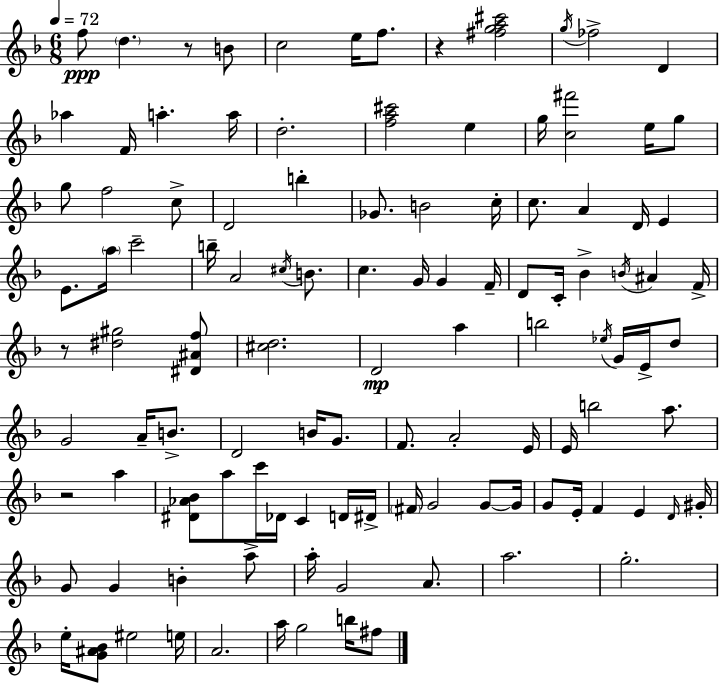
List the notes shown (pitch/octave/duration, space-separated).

F5/e D5/q. R/e B4/e C5/h E5/s F5/e. R/q [F#5,G5,A5,C#6]/h {G5/s} Fb5/h D4/q Ab5/q F4/s A5/q. A5/s D5/h. [F5,A5,C#6]/h E5/q G5/s [C5,F#6]/h E5/s G5/e G5/e F5/h C5/e D4/h B5/q Gb4/e. B4/h C5/s C5/e. A4/q D4/s E4/q E4/e. A5/s C6/h B5/s A4/h {C#5/s} B4/e. C5/q. G4/s G4/q F4/s D4/e C4/s Bb4/q {B4/s} A#4/q F4/s R/e [D#5,G#5]/h [D#4,A#4,F5]/e [C#5,D5]/h. D4/h A5/q B5/h {Eb5/s} G4/s E4/s D5/e G4/h A4/s B4/e. D4/h B4/s G4/e. F4/e. A4/h E4/s E4/s B5/h A5/e. R/h A5/q [D#4,Ab4,Bb4]/e A5/e C6/s Db4/s C4/q D4/s D#4/s F#4/s G4/h G4/e G4/s G4/e E4/s F4/q E4/q {D4/s} G#4/s G4/e G4/q B4/q A5/e A5/s G4/h A4/e. A5/h. G5/h. E5/s [G4,A#4,Bb4]/e E#5/h E5/s A4/h. A5/s G5/h B5/s F#5/e